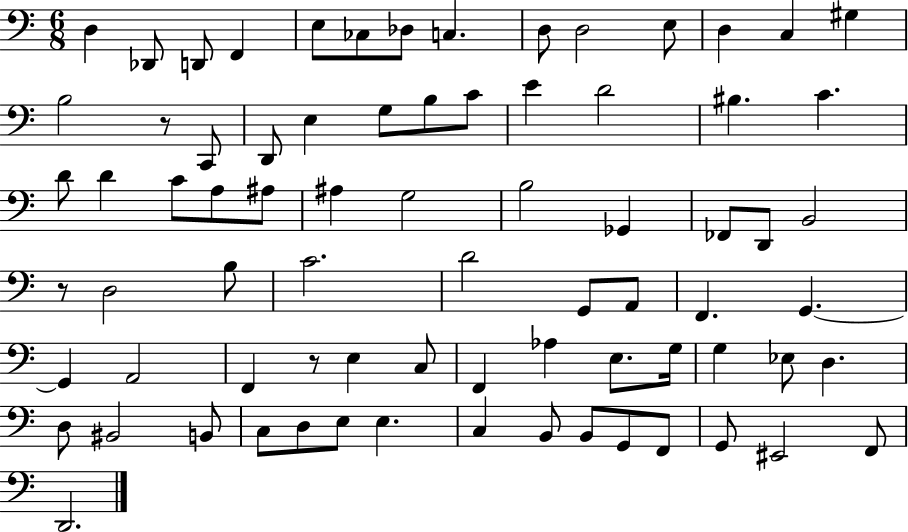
X:1
T:
M:6/8
L:1/8
K:C clef=bass
D,2 _D,, =D,, F,,2 | E, _C, _D, =C,3 | D, D,4 E, | D,2 C,2 ^G,2 |
B,4 z C,, | D,, E,2 G, B, C | E2 D4 | ^B,3 C3 |
D D2 C A, ^A, | ^A,2 G,4 | B,4 _G,,2 | _F,, D,, B,,4 |
z D,4 B, | C6 | D4 G,, A,, | F,,3 G,,3- |
G,,2 A,,4 | F,,2 z E,2 C, | F,,2 _A,2 E,3/2 G,/2 | G,2 _E, D,3 |
D, ^B,,4 =B,, | C, D, E, E,3 | C,2 B,, B,, G,, F,, | G,, ^E,,4 F,, |
D,,6 |]